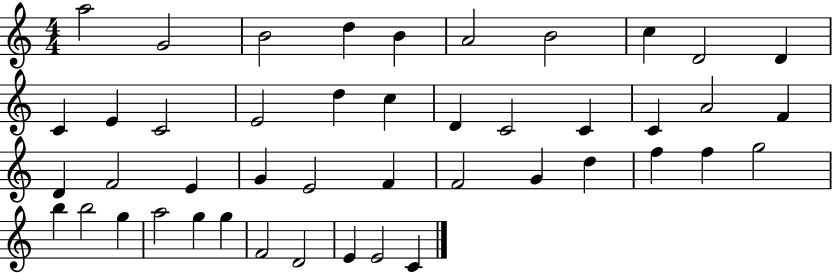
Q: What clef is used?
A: treble